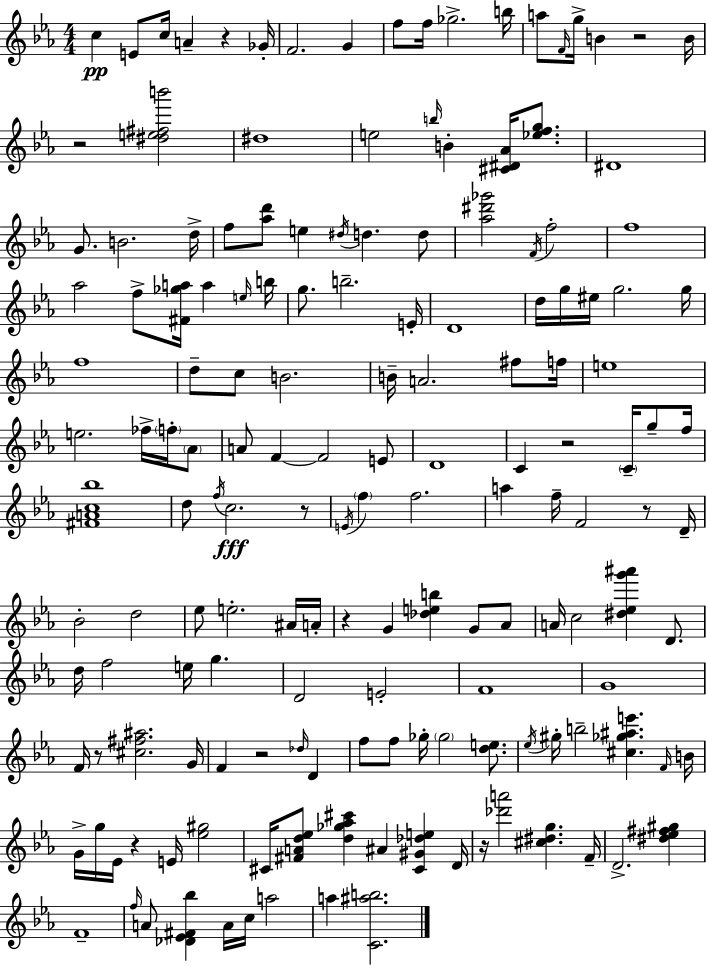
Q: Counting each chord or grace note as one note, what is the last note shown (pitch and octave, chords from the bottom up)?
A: [C4,A#5,B5]